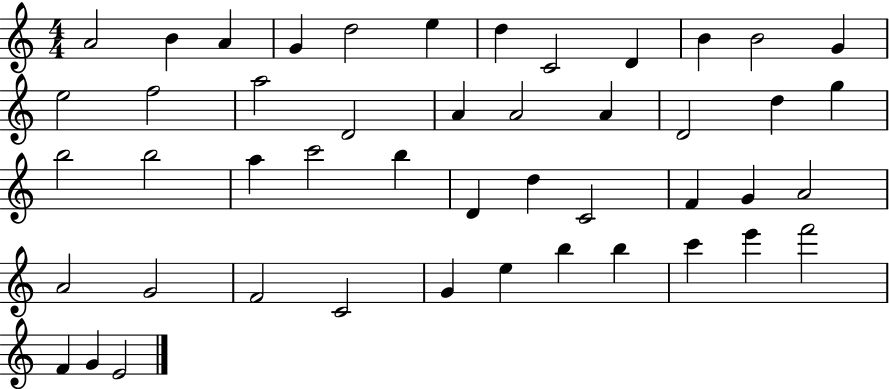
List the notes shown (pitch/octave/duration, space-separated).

A4/h B4/q A4/q G4/q D5/h E5/q D5/q C4/h D4/q B4/q B4/h G4/q E5/h F5/h A5/h D4/h A4/q A4/h A4/q D4/h D5/q G5/q B5/h B5/h A5/q C6/h B5/q D4/q D5/q C4/h F4/q G4/q A4/h A4/h G4/h F4/h C4/h G4/q E5/q B5/q B5/q C6/q E6/q F6/h F4/q G4/q E4/h